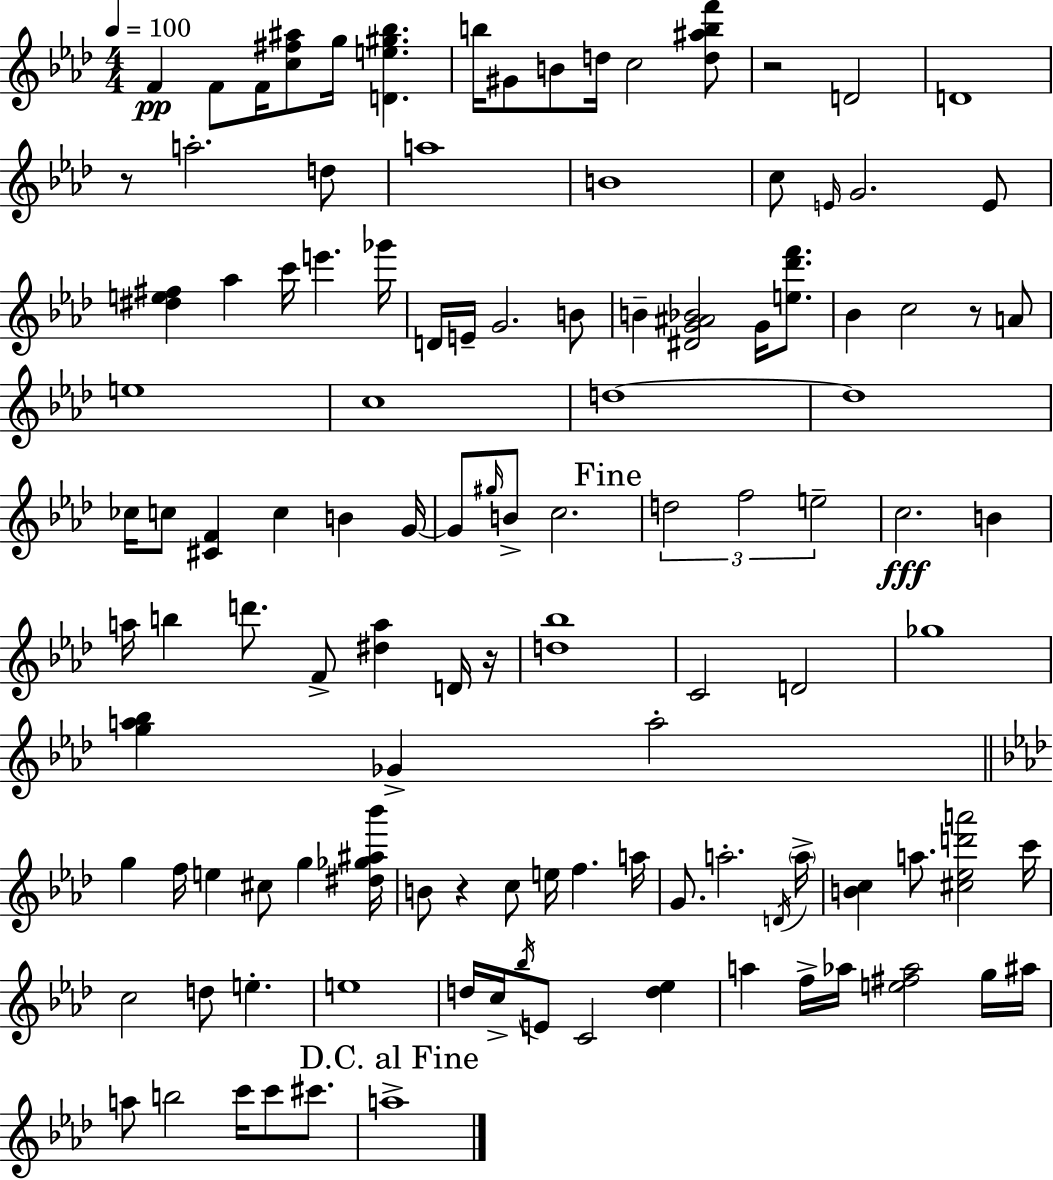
{
  \clef treble
  \numericTimeSignature
  \time 4/4
  \key aes \major
  \tempo 4 = 100
  f'4\pp f'8 f'16 <c'' fis'' ais''>8 g''16 <d' e'' gis'' bes''>4. | b''16 gis'8 b'8 d''16 c''2 <d'' ais'' b'' f'''>8 | r2 d'2 | d'1 | \break r8 a''2.-. d''8 | a''1 | b'1 | c''8 \grace { e'16 } g'2. e'8 | \break <dis'' e'' fis''>4 aes''4 c'''16 e'''4. ges'''16 | d'16 e'16-- g'2. b'8 | b'4-- <dis' g' ais' bes'>2 g'16 <e'' des''' f'''>8. | bes'4 c''2 r8 a'8 | \break e''1 | c''1 | d''1~ | d''1 | \break ces''16 c''8 <cis' f'>4 c''4 b'4 g'16~ | g'8 \grace { gis''16 } b'8-> c''2. | \once \override Score.RehearsalMark.break-visibility = #begin-of-line-invisible \once \override Score.RehearsalMark.self-alignment-X = #RIGHT \mark "Fine" \tuplet 3/2 { d''2 f''2 e''2-- } | c''2.\fff b'4 | \break a''16 b''4 d'''8. f'8-> <dis'' a''>4 d'16 r16 | <d'' bes''>1 | c'2 d'2 | ges''1 | \break <g'' a'' bes''>4 ges'4-> a''2-. | \bar "||" \break \key f \minor g''4 f''16 e''4 cis''8 g''4 <dis'' ges'' ais'' bes'''>16 | b'8 r4 c''8 e''16 f''4. a''16 | g'8. a''2.-. \acciaccatura { d'16 } \parenthesize a''16-> | <b' c''>4 a''8. <cis'' ees'' d''' a'''>2 c'''16 | \break c''2 d''8 e''4.-. | e''1 | d''16 c''16-> \acciaccatura { bes''16 } e'8 c'2 <d'' ees''>4 | a''4 f''16-> aes''16 <e'' fis'' aes''>2 g''16 ais''16 | \break a''8 b''2 c'''16 c'''8 cis'''8. | a''1-> | \once \override Score.RehearsalMark.break-visibility = #begin-of-line-invisible \once \override Score.RehearsalMark.self-alignment-X = #RIGHT \mark "D.C. al Fine" \bar "|."
}